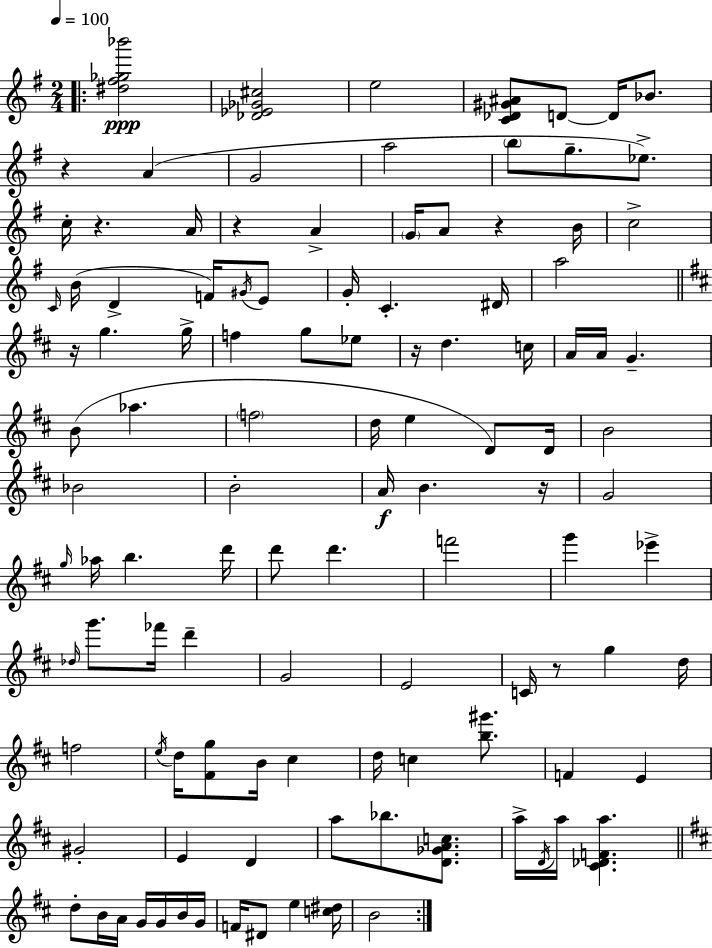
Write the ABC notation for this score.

X:1
T:
M:2/4
L:1/8
Q:1/4=100
K:G
|: !ppp![^df_g_b']4 | [_D_E_G^c]4 | e4 | [C_D^G^A] =D- =D/2 _B3/2 |
z2 (A2 | G4 | a4 | b !tenuto!g3/2 !accent!_e3/2) |
.c/2 z3 A/2 | z2 !accent!A2 | G/2 A z2 B/2 | !accent!c4 |
{C/2} (B/2 !accent!D2 =F/2) {/^G/2} E | .G/2 .C3 ^D/2 | a4 ||
K:D
z/2 g3 !accent!g/2 | =f2 g _e | z/2 d3 =c/2 | A/2 A/2 !tenuto!G3 |
(B _a3 | =f4 | d/2 e2 D) D/2 | B4 |
_B4 | .B4 | !f!A/2 B3 z/2 | G4 |
{g/2} _a/2 b3 d'/2 | d' d'3 | =f'4 | g'2 !accent!_e'2 |
{_d/2} g'3/2 _f'/2 !tenuto!=d'2 | G4 | E4 | =C/2 z g2 d/2 |
=f4 | {/e/2} d/2 [Fg] B/2 c2 | d/2 =c2 [b^g']3/2 | =F2 E2 |
.^G4 | E2 D2 | a _b3/2 [D_GA=c]3/2 | !accent!a/2 {/D/2} a/2 [C_D=Fa]3 ||
K:D
.d B/2 A/2 G/2 G/2 B/2 G/2 | =F/2 ^D e2 [=c^d]/2 | B4 :|